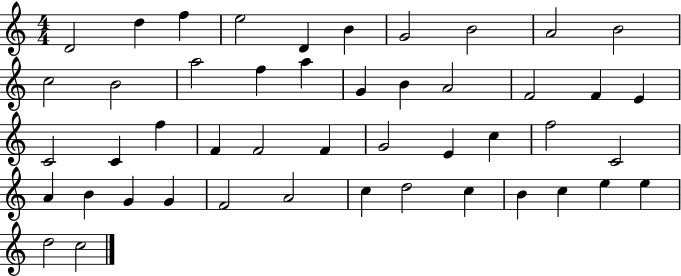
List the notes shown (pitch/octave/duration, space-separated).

D4/h D5/q F5/q E5/h D4/q B4/q G4/h B4/h A4/h B4/h C5/h B4/h A5/h F5/q A5/q G4/q B4/q A4/h F4/h F4/q E4/q C4/h C4/q F5/q F4/q F4/h F4/q G4/h E4/q C5/q F5/h C4/h A4/q B4/q G4/q G4/q F4/h A4/h C5/q D5/h C5/q B4/q C5/q E5/q E5/q D5/h C5/h